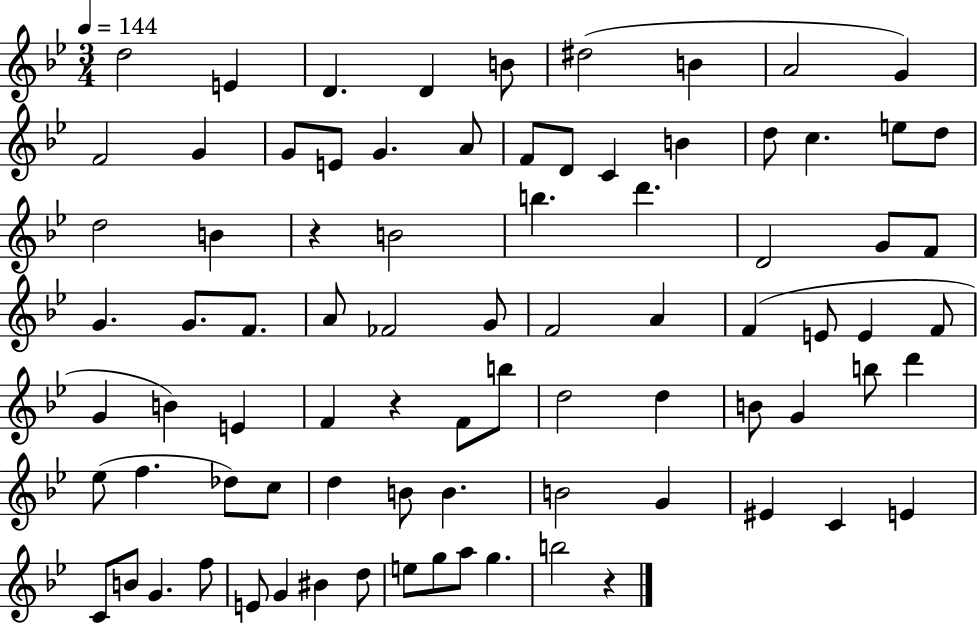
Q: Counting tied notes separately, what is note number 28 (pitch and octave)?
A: D6